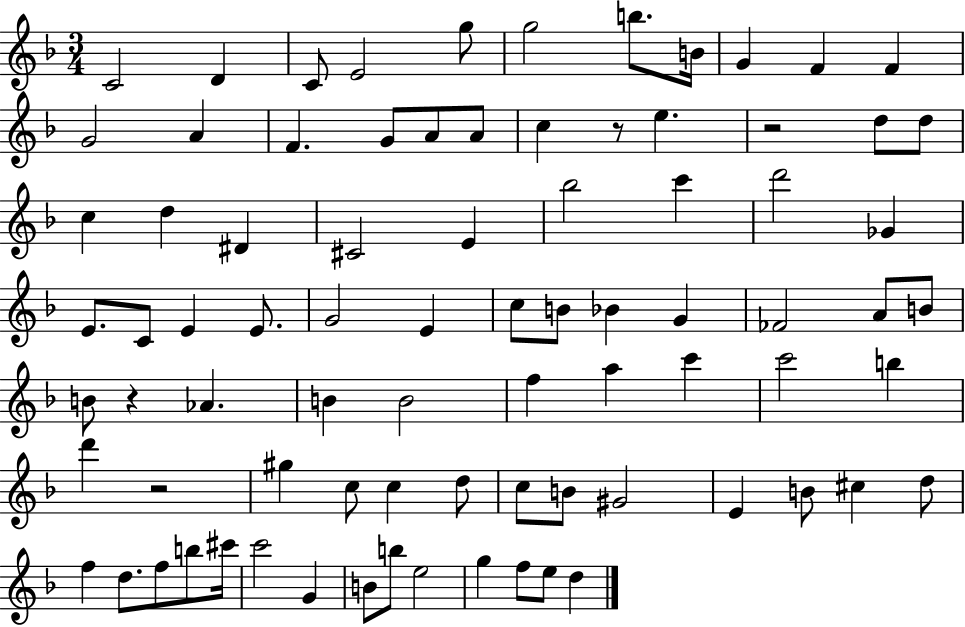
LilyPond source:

{
  \clef treble
  \numericTimeSignature
  \time 3/4
  \key f \major
  c'2 d'4 | c'8 e'2 g''8 | g''2 b''8. b'16 | g'4 f'4 f'4 | \break g'2 a'4 | f'4. g'8 a'8 a'8 | c''4 r8 e''4. | r2 d''8 d''8 | \break c''4 d''4 dis'4 | cis'2 e'4 | bes''2 c'''4 | d'''2 ges'4 | \break e'8. c'8 e'4 e'8. | g'2 e'4 | c''8 b'8 bes'4 g'4 | fes'2 a'8 b'8 | \break b'8 r4 aes'4. | b'4 b'2 | f''4 a''4 c'''4 | c'''2 b''4 | \break d'''4 r2 | gis''4 c''8 c''4 d''8 | c''8 b'8 gis'2 | e'4 b'8 cis''4 d''8 | \break f''4 d''8. f''8 b''8 cis'''16 | c'''2 g'4 | b'8 b''8 e''2 | g''4 f''8 e''8 d''4 | \break \bar "|."
}